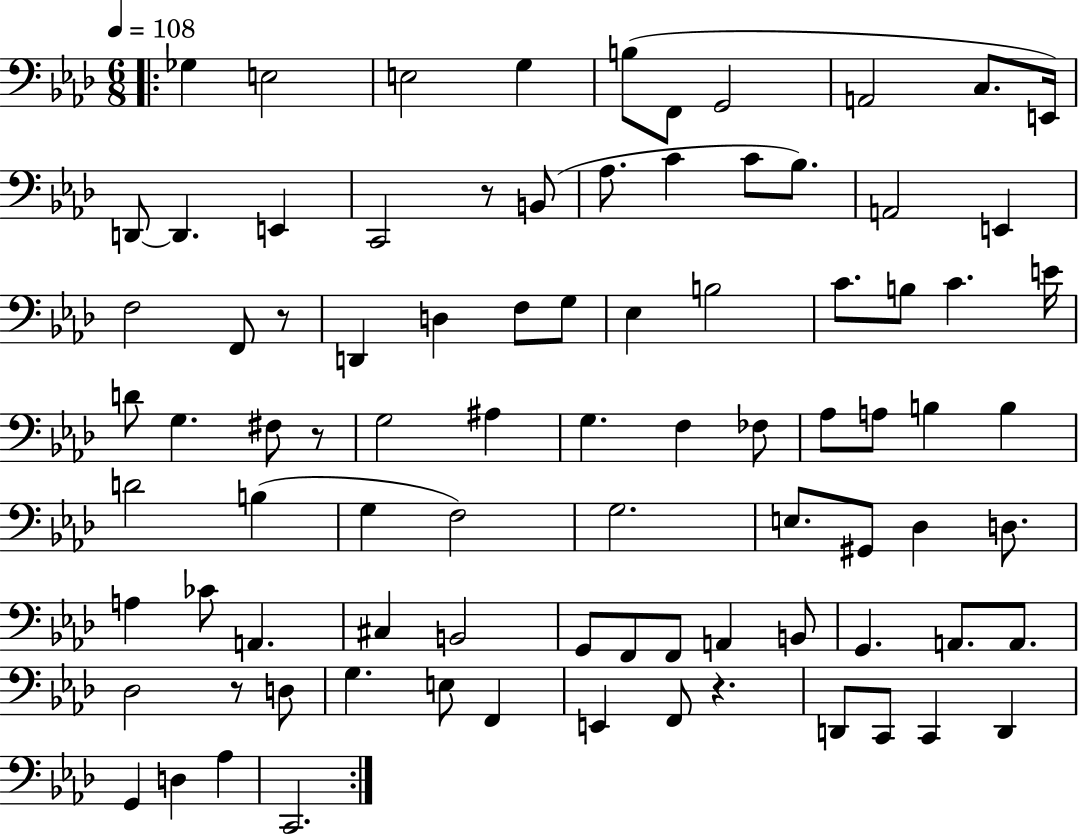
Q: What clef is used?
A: bass